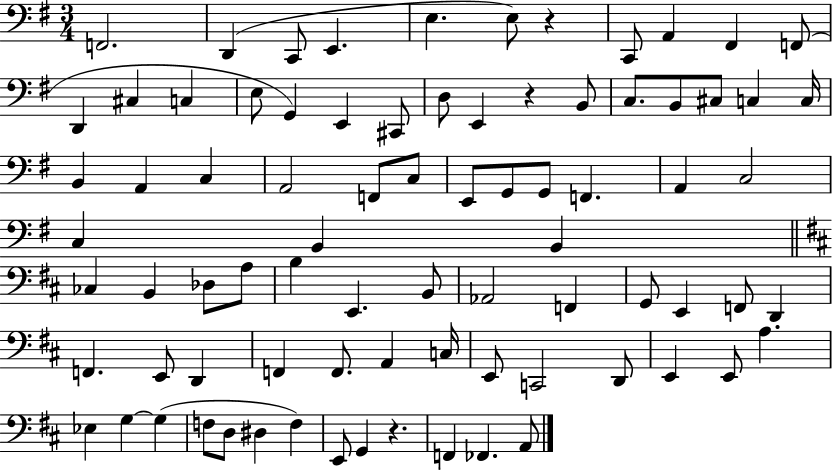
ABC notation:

X:1
T:
M:3/4
L:1/8
K:G clef=bass
=F,,6 | (D,,2 C,, E,,3 | E,3 E,) z2 | C,, A,,2 F,,2 (=F,, |
D,,2 ^C,2 =C,2 | E, G,,2) E,,2 ^C,, | D, E,,2 z2 B,, | C,3/2 B,, ^C, =C,2 =C,/2 |
B,,2 A,,2 C,2 | A,,4 =F,, C, | E,, G,, G,, =F,,3 | A,,2 C,4 |
C,2 B,,2 B,,2 ||
K:D clef=bass
_C,2 B,,2 _D, A, | B,2 E,,3 B,, | _A,,4 =F,,2 | G,, E,,2 =F,, D,,2 |
=F,,3 E,, D,,2 | =F,,2 =F,,3/2 A,,2 =C,/2 | E,, =C,,4 D,, | E,,2 E,, A,3 |
_E,2 G,2- (G,2 | =F, D, ^D,2 =F,2) | E,, G,,2 z3 | =F,,2 _F,,3 A,, |]